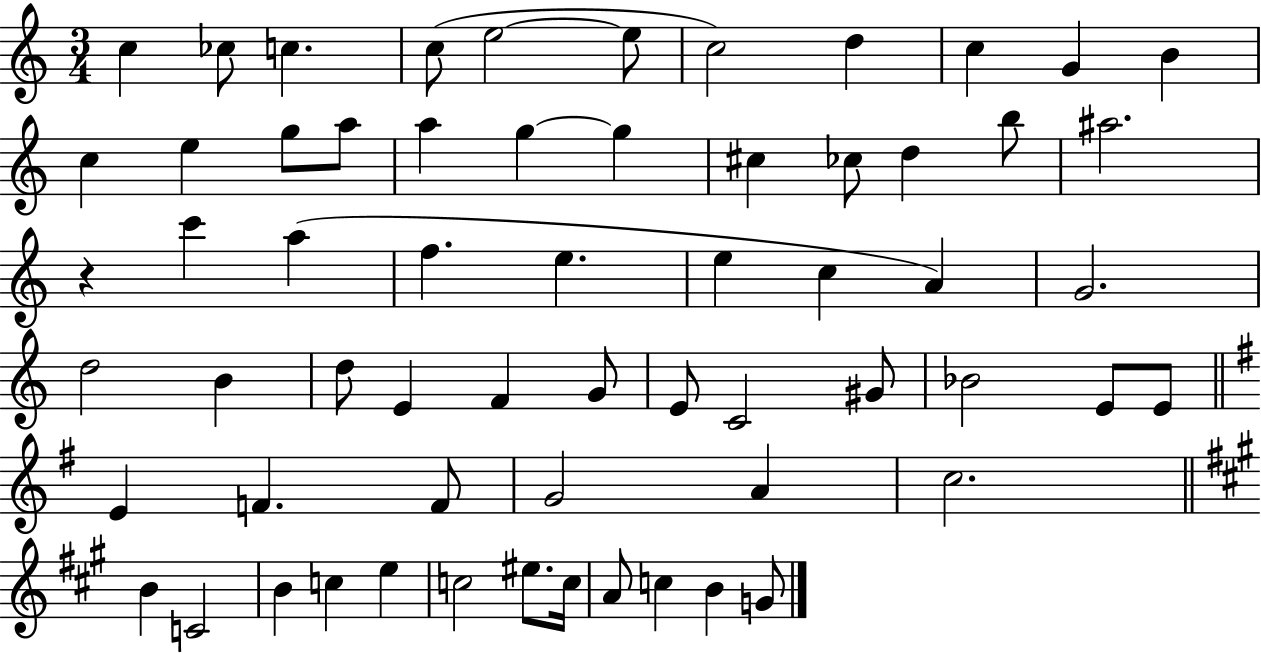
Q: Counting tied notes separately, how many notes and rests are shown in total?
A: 62